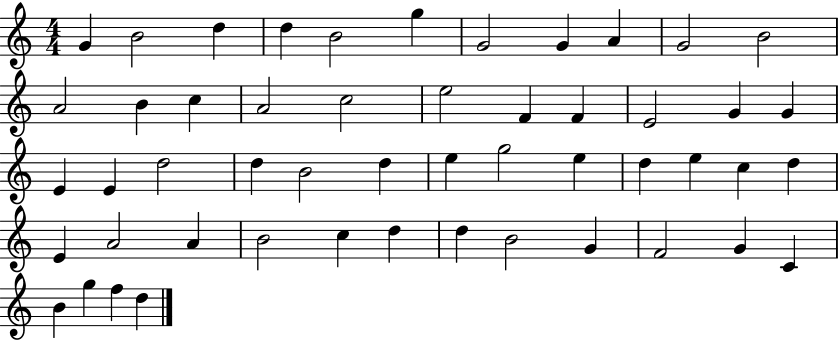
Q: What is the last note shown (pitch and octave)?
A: D5